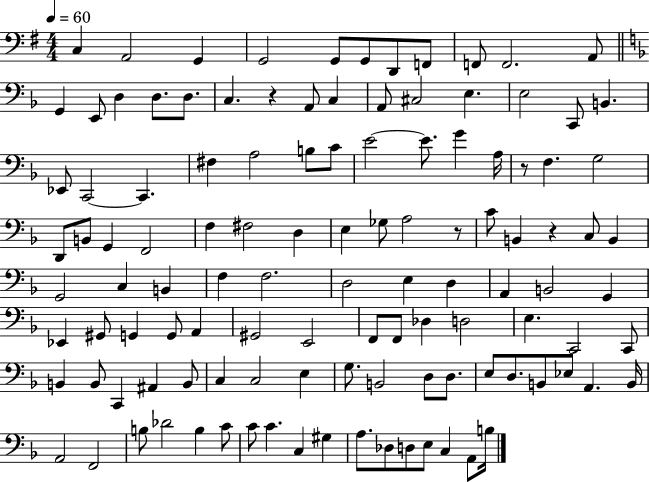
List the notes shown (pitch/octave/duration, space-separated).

C3/q A2/h G2/q G2/h G2/e G2/e D2/e F2/e F2/e F2/h. A2/e G2/q E2/e D3/q D3/e. D3/e. C3/q. R/q A2/e C3/q A2/e C#3/h E3/q. E3/h C2/e B2/q. Eb2/e C2/h C2/q. F#3/q A3/h B3/e C4/e E4/h E4/e. G4/q A3/s R/e F3/q. G3/h D2/e B2/e G2/q F2/h F3/q F#3/h D3/q E3/q Gb3/e A3/h R/e C4/e B2/q R/q C3/e B2/q G2/h C3/q B2/q F3/q F3/h. D3/h E3/q D3/q A2/q B2/h G2/q Eb2/q G#2/e G2/q G2/e A2/q G#2/h E2/h F2/e F2/e Db3/q D3/h E3/q. C2/h C2/e B2/q B2/e C2/q A#2/q B2/e C3/q C3/h E3/q G3/e. B2/h D3/e D3/e. E3/e D3/e. B2/e Eb3/e A2/q. B2/s A2/h F2/h B3/e Db4/h B3/q C4/e C4/e C4/q. C3/q G#3/q A3/e. Db3/e D3/e E3/e C3/q A2/e B3/s